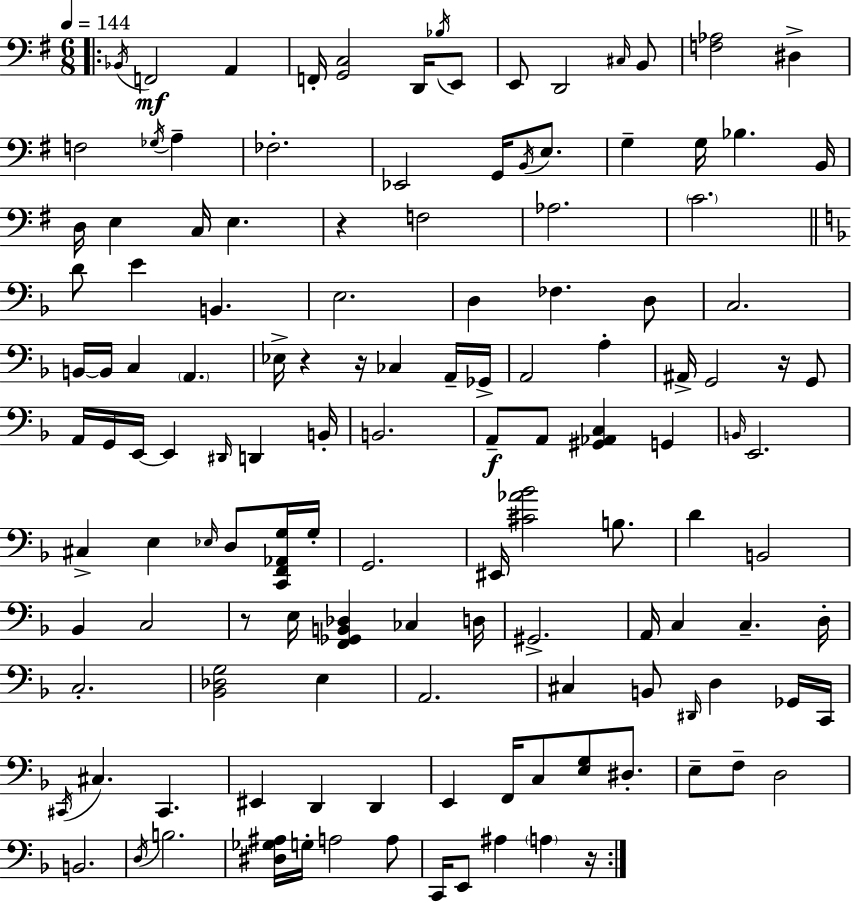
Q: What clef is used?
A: bass